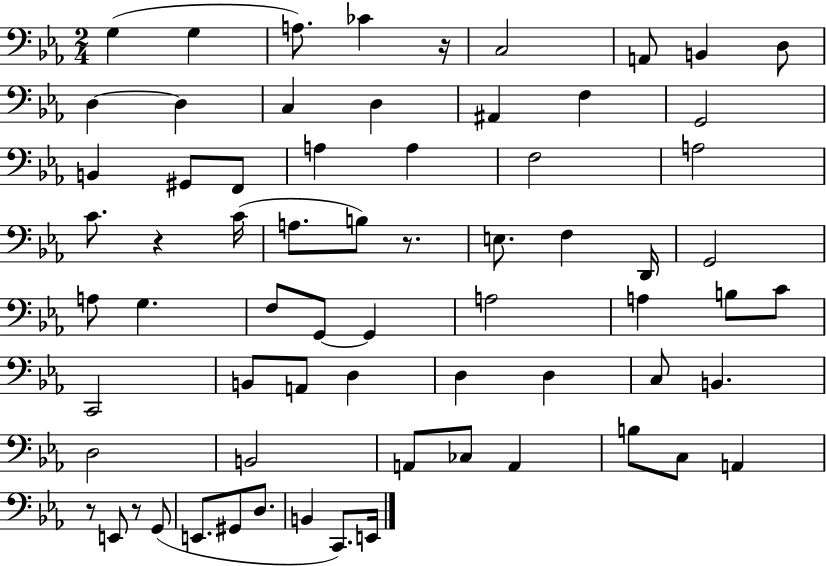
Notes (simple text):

G3/q G3/q A3/e. Cb4/q R/s C3/h A2/e B2/q D3/e D3/q D3/q C3/q D3/q A#2/q F3/q G2/h B2/q G#2/e F2/e A3/q A3/q F3/h A3/h C4/e. R/q C4/s A3/e. B3/e R/e. E3/e. F3/q D2/s G2/h A3/e G3/q. F3/e G2/e G2/q A3/h A3/q B3/e C4/e C2/h B2/e A2/e D3/q D3/q D3/q C3/e B2/q. D3/h B2/h A2/e Cb3/e A2/q B3/e C3/e A2/q R/e E2/e R/e G2/e E2/e. G#2/e D3/e. B2/q C2/e. E2/s